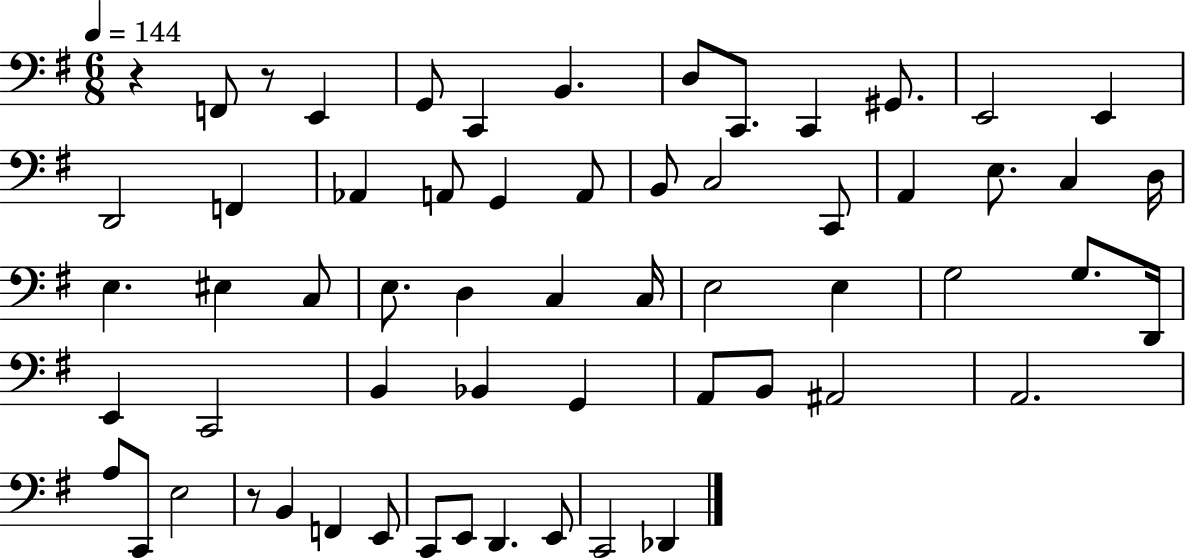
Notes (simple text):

R/q F2/e R/e E2/q G2/e C2/q B2/q. D3/e C2/e. C2/q G#2/e. E2/h E2/q D2/h F2/q Ab2/q A2/e G2/q A2/e B2/e C3/h C2/e A2/q E3/e. C3/q D3/s E3/q. E#3/q C3/e E3/e. D3/q C3/q C3/s E3/h E3/q G3/h G3/e. D2/s E2/q C2/h B2/q Bb2/q G2/q A2/e B2/e A#2/h A2/h. A3/e C2/e E3/h R/e B2/q F2/q E2/e C2/e E2/e D2/q. E2/e C2/h Db2/q